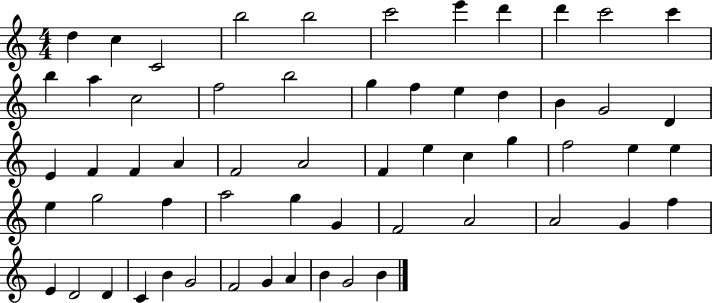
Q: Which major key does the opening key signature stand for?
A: C major